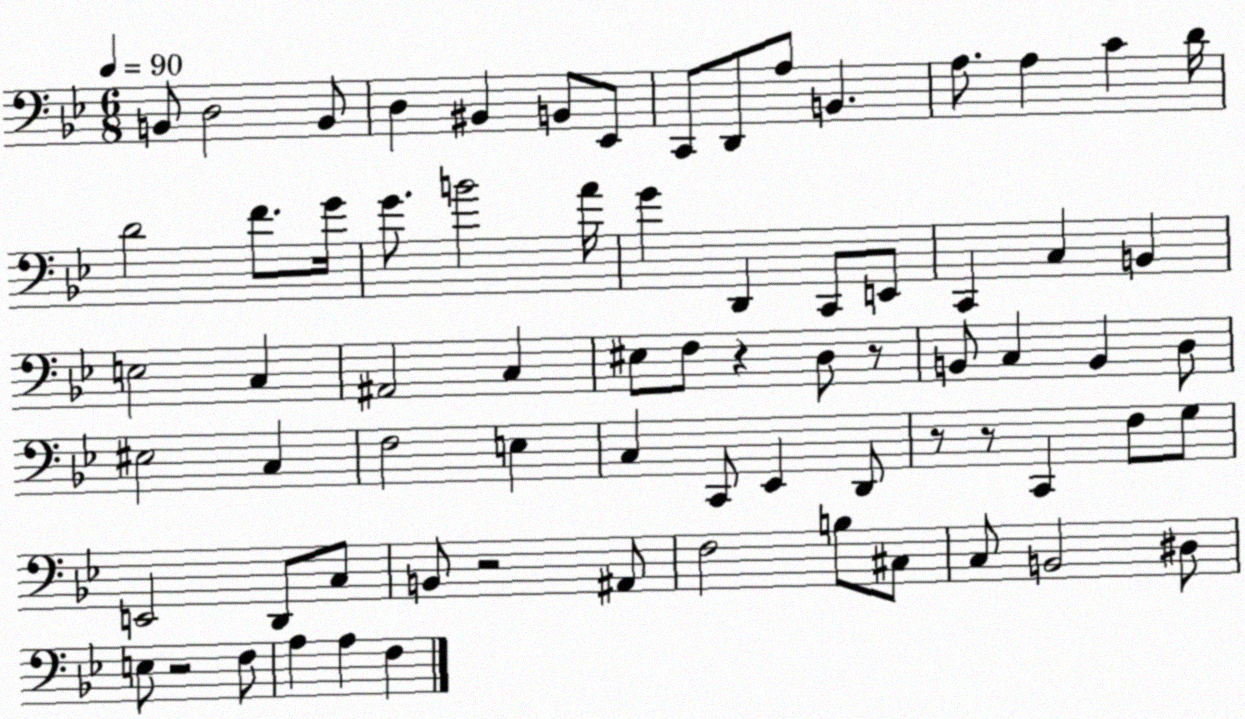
X:1
T:
M:6/8
L:1/8
Q:1/4=90
K:Bb clef=bass
=B,, D,4 =B,, | D,2 ^B,,2 =B,, E,, | C,, D,, A, =B,,3 | A,3/2 A,2 C2 D/2 |
D4 F3/2 G/2 | G3/2 =B4 A/2 | G2 D,,2 C,, =E,, | C,,2 C,2 =B,,2 |
=E,4 C,2 | ^A,,4 C,2 | ^E, F, z2 D, z | =B,, C,2 =B,,2 D, |
^E,4 C,2 | F,4 =E,2 | C,2 C,, E,,2 D,, | z z C,,2 F, G, |
=E,,4 D,, C, | =B,, z4 ^A,, | F,4 =B, ^C, | C, =B,,4 ^D, |
=E, z4 F, | A,2 A,2 F,2 |]